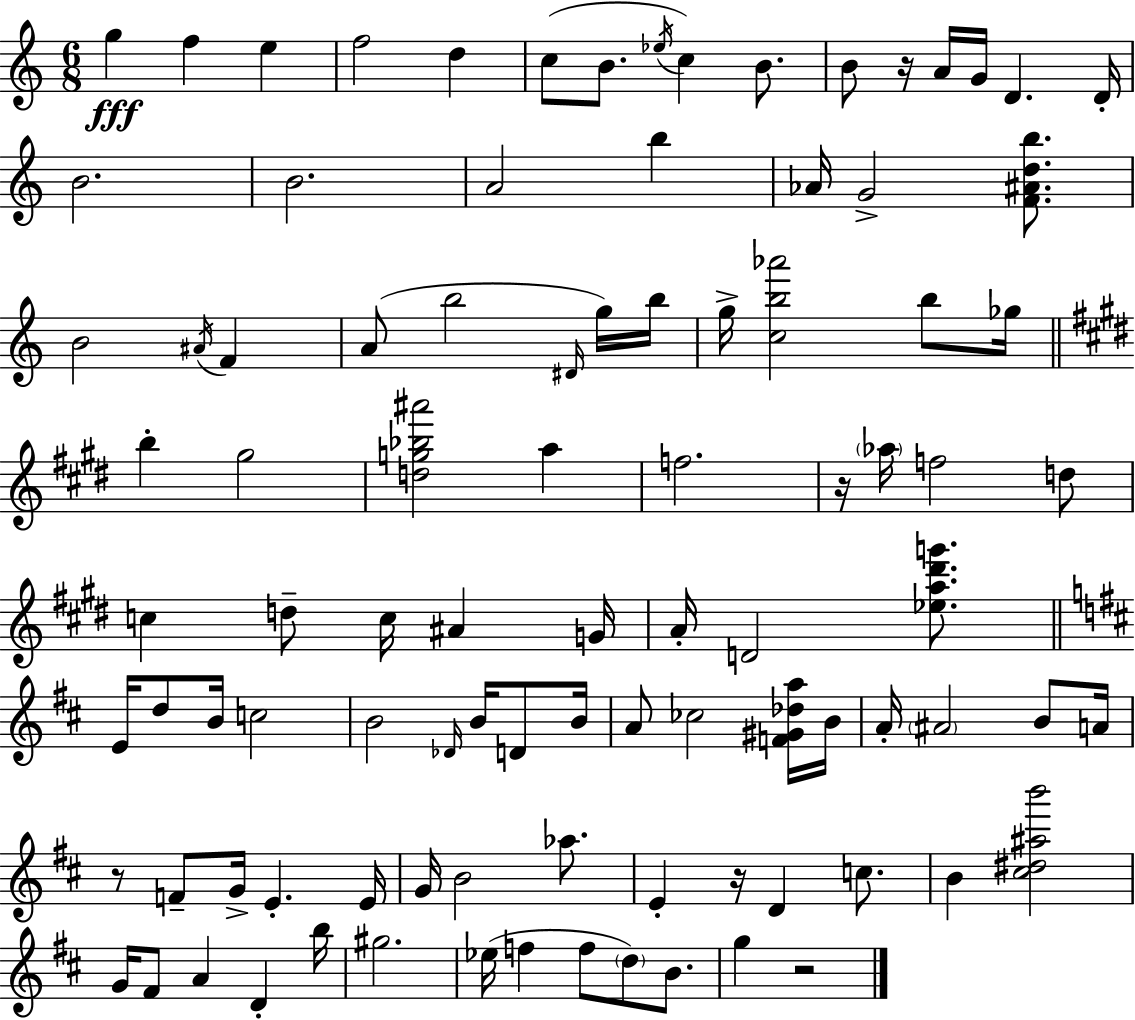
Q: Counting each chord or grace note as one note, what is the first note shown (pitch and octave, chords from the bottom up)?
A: G5